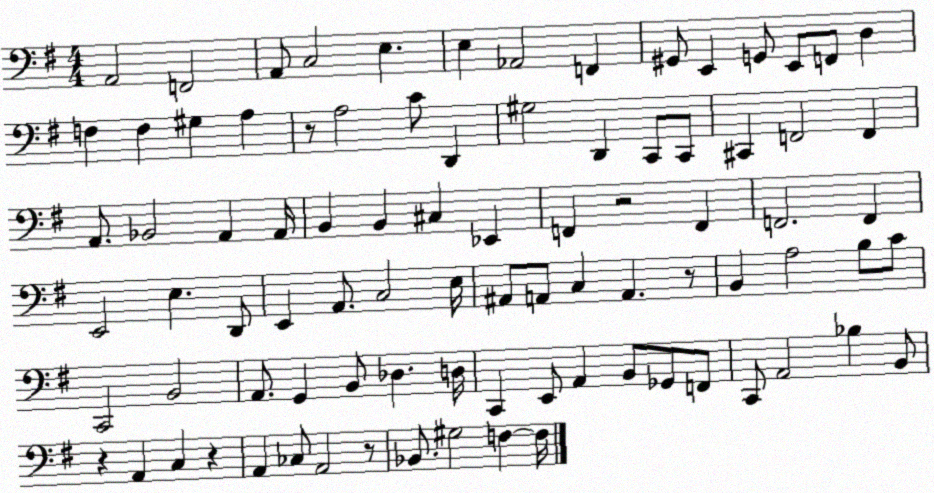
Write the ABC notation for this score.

X:1
T:
M:4/4
L:1/8
K:G clef=bass
A,,4 =F,,4 | A,, C,4 E,3 | E,2 _A,,4 =F,,2 | ^G,, E,,2 =G,, E,, =F,, D,2 |
=F,2 =F,2 ^G,2 A,2 | z A,4 C D,,2 | ^G,4 D,,2 C,, C,, | ^C,,2 =F,,4 =F,,2 |
A,,3/2 _B,,4 A,,2 A,,/2 | B,,2 B,,2 ^C,2 _E,,2 | =F,,2 z4 =F,,2 | =F,,6 =F,,2 |
E,,4 E,3 D,, | E,,2 A,,3/2 C,4 E,/2 | ^A,, =A,, C,2 =A,,3 z | B,,2 A,4 B, C |
C,,4 B,,4 | A,,3/2 G,,2 B,, _D,3 =D,/2 | C,,2 E,, A,,2 B,, _G,, =F,, | C,, A,,4 _B,2 =B,, |
z2 A,,2 C,2 z2 | A,,2 _C, A,,4 z | _B,,3/2 ^G,4 =F,2- =F,/2 |]